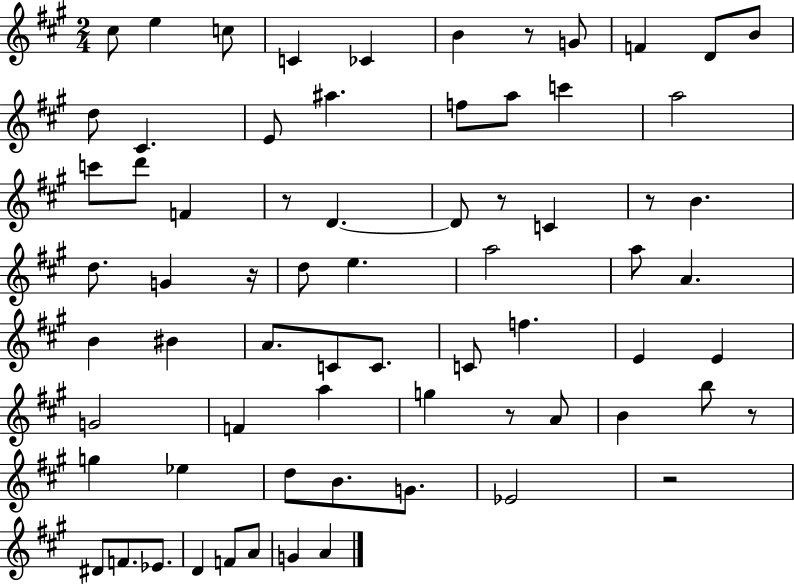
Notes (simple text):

C#5/e E5/q C5/e C4/q Cb4/q B4/q R/e G4/e F4/q D4/e B4/e D5/e C#4/q. E4/e A#5/q. F5/e A5/e C6/q A5/h C6/e D6/e F4/q R/e D4/q. D4/e R/e C4/q R/e B4/q. D5/e. G4/q R/s D5/e E5/q. A5/h A5/e A4/q. B4/q B#4/q A4/e. C4/e C4/e. C4/e F5/q. E4/q E4/q G4/h F4/q A5/q G5/q R/e A4/e B4/q B5/e R/e G5/q Eb5/q D5/e B4/e. G4/e. Eb4/h R/h D#4/e F4/e. Eb4/e. D4/q F4/e A4/e G4/q A4/q